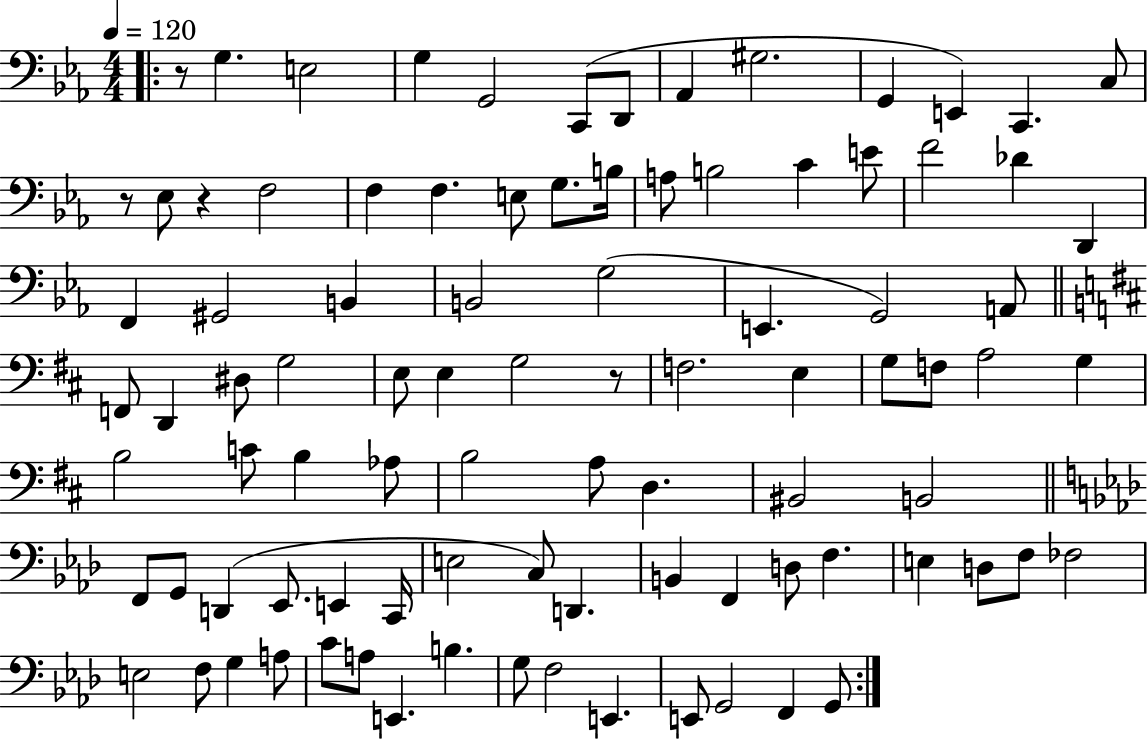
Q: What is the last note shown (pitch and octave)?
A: G2